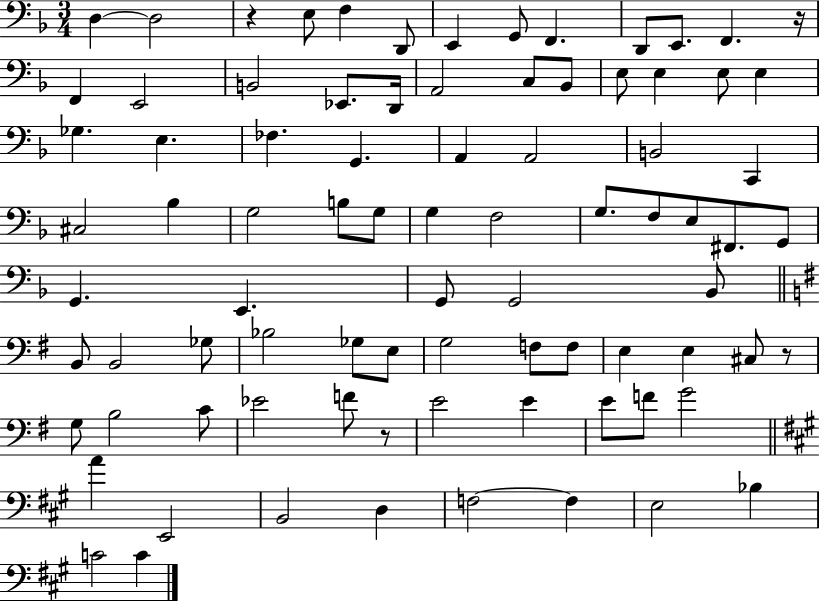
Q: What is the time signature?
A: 3/4